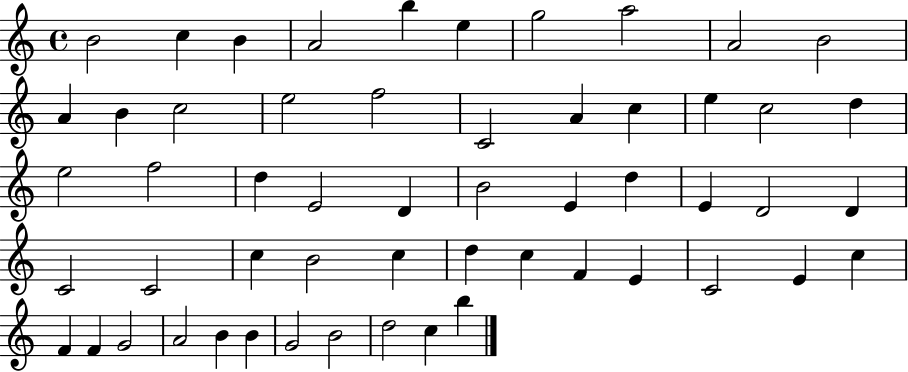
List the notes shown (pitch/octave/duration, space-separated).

B4/h C5/q B4/q A4/h B5/q E5/q G5/h A5/h A4/h B4/h A4/q B4/q C5/h E5/h F5/h C4/h A4/q C5/q E5/q C5/h D5/q E5/h F5/h D5/q E4/h D4/q B4/h E4/q D5/q E4/q D4/h D4/q C4/h C4/h C5/q B4/h C5/q D5/q C5/q F4/q E4/q C4/h E4/q C5/q F4/q F4/q G4/h A4/h B4/q B4/q G4/h B4/h D5/h C5/q B5/q